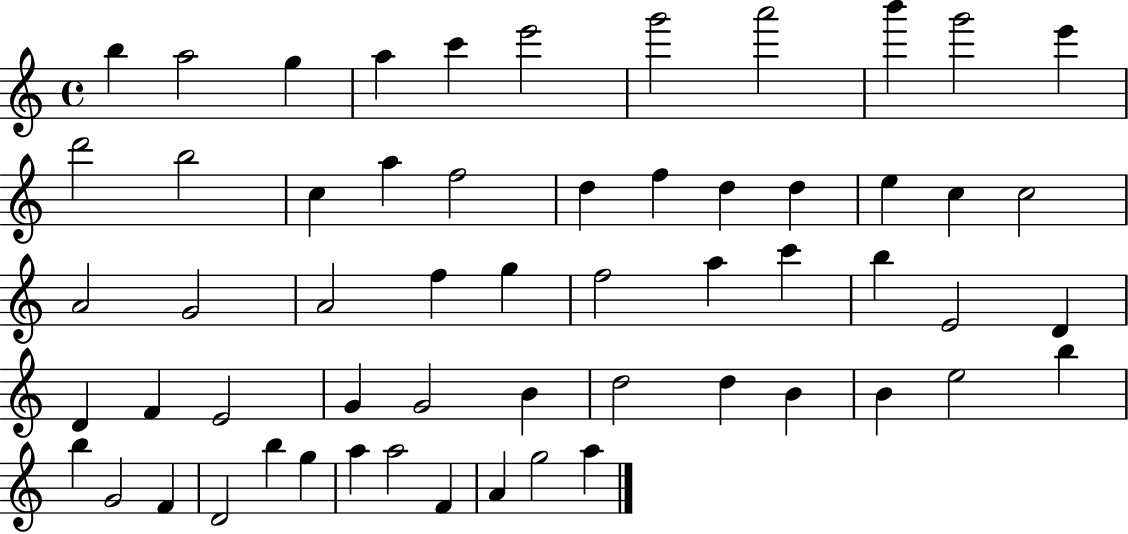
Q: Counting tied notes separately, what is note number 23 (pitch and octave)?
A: C5